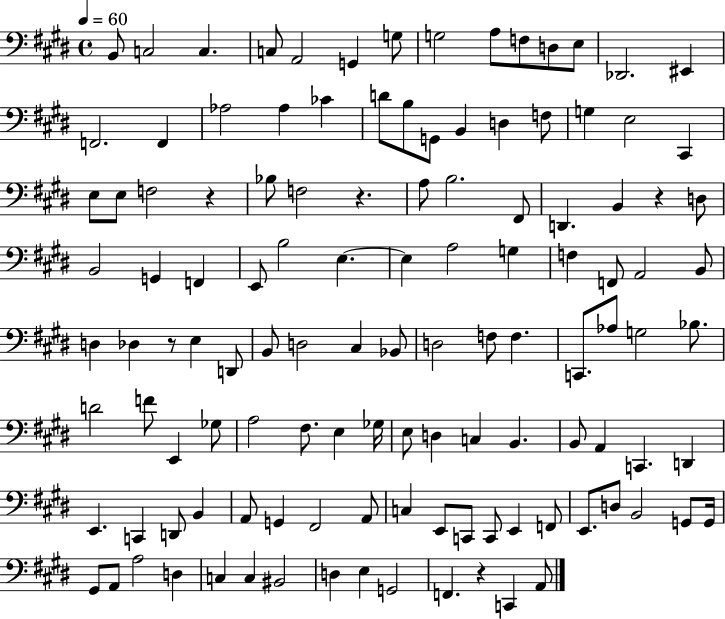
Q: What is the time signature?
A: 4/4